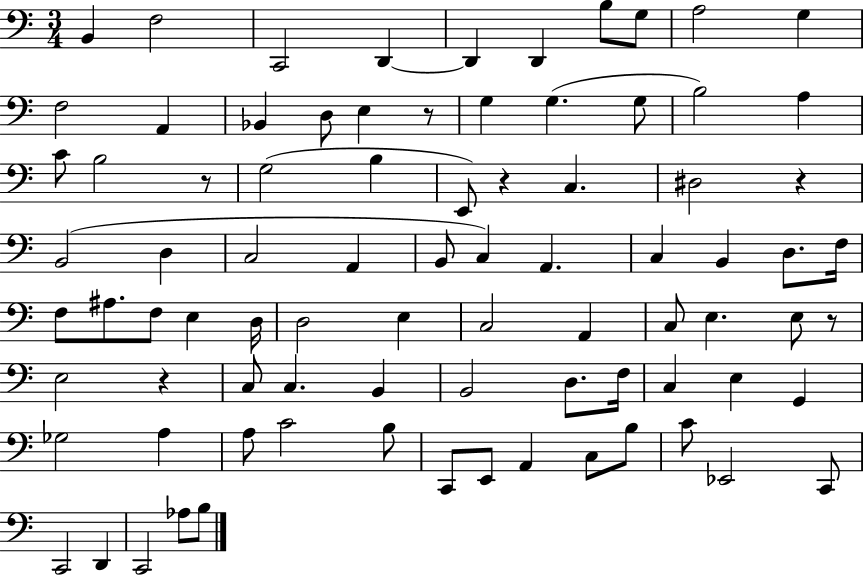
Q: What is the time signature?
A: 3/4